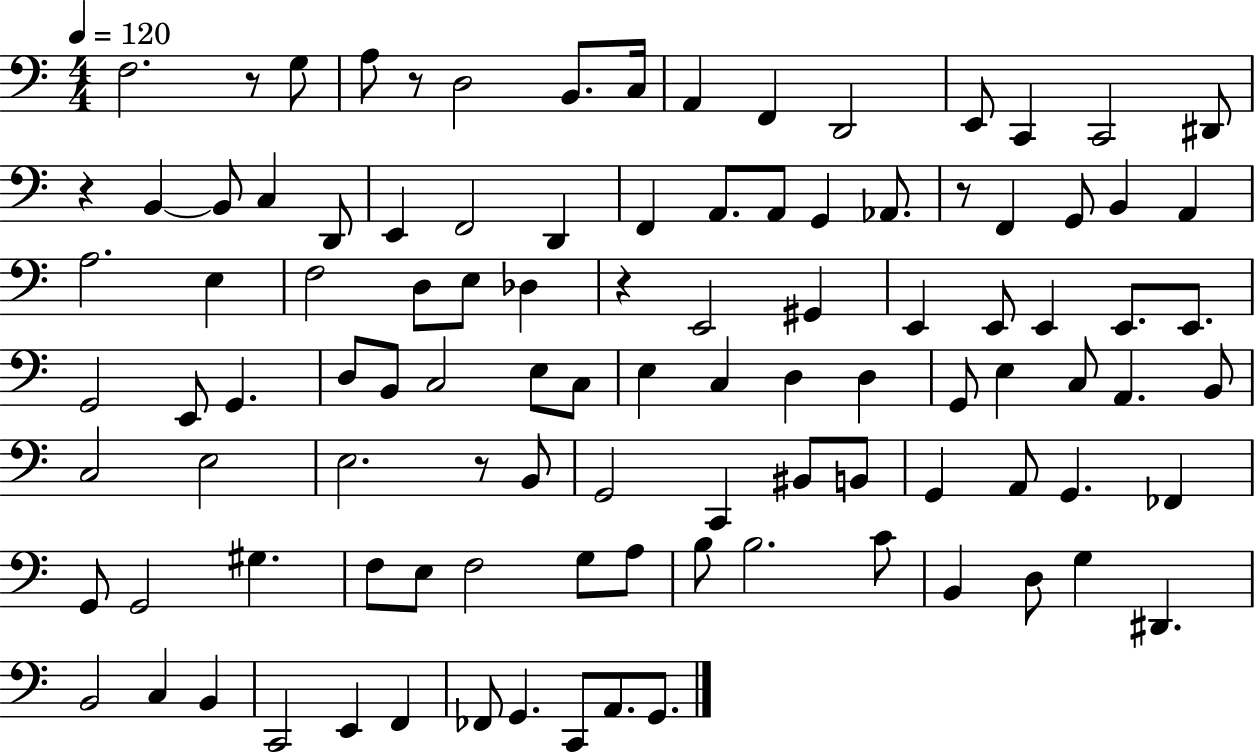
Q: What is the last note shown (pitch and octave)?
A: G2